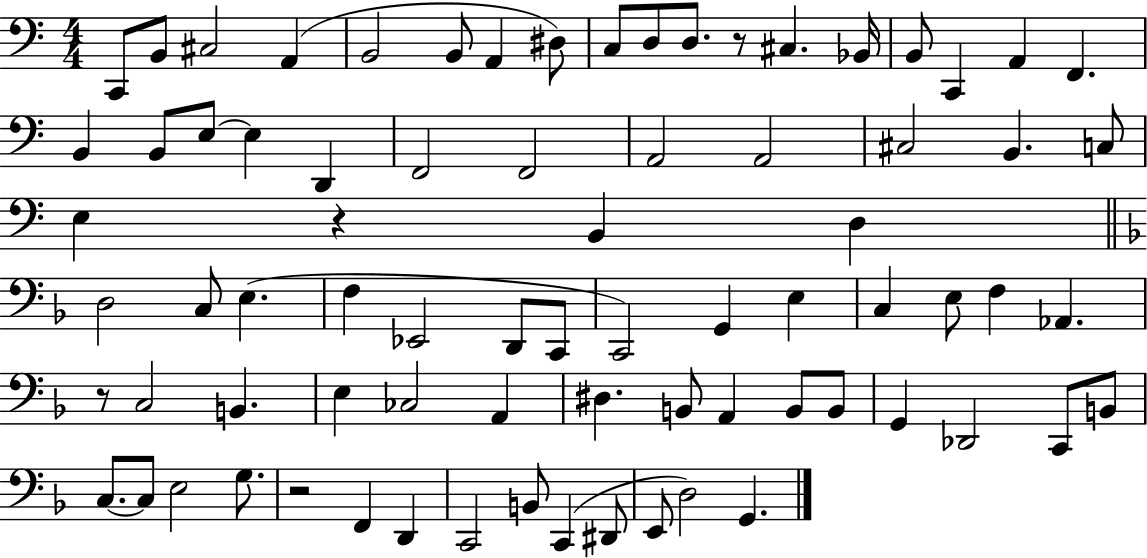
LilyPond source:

{
  \clef bass
  \numericTimeSignature
  \time 4/4
  \key c \major
  c,8 b,8 cis2 a,4( | b,2 b,8 a,4 dis8) | c8 d8 d8. r8 cis4. bes,16 | b,8 c,4 a,4 f,4. | \break b,4 b,8 e8~ e4 d,4 | f,2 f,2 | a,2 a,2 | cis2 b,4. c8 | \break e4 r4 b,4 d4 | \bar "||" \break \key f \major d2 c8 e4.( | f4 ees,2 d,8 c,8 | c,2) g,4 e4 | c4 e8 f4 aes,4. | \break r8 c2 b,4. | e4 ces2 a,4 | dis4. b,8 a,4 b,8 b,8 | g,4 des,2 c,8 b,8 | \break c8.~ c8 e2 g8. | r2 f,4 d,4 | c,2 b,8 c,4( dis,8 | e,8 d2) g,4. | \break \bar "|."
}